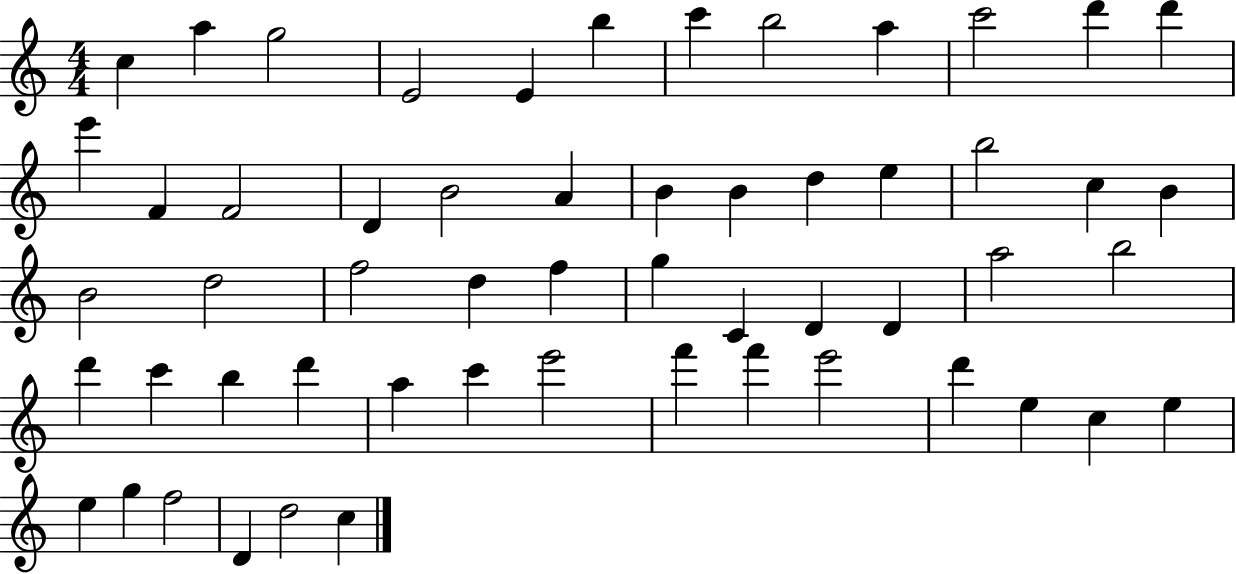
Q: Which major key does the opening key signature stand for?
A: C major